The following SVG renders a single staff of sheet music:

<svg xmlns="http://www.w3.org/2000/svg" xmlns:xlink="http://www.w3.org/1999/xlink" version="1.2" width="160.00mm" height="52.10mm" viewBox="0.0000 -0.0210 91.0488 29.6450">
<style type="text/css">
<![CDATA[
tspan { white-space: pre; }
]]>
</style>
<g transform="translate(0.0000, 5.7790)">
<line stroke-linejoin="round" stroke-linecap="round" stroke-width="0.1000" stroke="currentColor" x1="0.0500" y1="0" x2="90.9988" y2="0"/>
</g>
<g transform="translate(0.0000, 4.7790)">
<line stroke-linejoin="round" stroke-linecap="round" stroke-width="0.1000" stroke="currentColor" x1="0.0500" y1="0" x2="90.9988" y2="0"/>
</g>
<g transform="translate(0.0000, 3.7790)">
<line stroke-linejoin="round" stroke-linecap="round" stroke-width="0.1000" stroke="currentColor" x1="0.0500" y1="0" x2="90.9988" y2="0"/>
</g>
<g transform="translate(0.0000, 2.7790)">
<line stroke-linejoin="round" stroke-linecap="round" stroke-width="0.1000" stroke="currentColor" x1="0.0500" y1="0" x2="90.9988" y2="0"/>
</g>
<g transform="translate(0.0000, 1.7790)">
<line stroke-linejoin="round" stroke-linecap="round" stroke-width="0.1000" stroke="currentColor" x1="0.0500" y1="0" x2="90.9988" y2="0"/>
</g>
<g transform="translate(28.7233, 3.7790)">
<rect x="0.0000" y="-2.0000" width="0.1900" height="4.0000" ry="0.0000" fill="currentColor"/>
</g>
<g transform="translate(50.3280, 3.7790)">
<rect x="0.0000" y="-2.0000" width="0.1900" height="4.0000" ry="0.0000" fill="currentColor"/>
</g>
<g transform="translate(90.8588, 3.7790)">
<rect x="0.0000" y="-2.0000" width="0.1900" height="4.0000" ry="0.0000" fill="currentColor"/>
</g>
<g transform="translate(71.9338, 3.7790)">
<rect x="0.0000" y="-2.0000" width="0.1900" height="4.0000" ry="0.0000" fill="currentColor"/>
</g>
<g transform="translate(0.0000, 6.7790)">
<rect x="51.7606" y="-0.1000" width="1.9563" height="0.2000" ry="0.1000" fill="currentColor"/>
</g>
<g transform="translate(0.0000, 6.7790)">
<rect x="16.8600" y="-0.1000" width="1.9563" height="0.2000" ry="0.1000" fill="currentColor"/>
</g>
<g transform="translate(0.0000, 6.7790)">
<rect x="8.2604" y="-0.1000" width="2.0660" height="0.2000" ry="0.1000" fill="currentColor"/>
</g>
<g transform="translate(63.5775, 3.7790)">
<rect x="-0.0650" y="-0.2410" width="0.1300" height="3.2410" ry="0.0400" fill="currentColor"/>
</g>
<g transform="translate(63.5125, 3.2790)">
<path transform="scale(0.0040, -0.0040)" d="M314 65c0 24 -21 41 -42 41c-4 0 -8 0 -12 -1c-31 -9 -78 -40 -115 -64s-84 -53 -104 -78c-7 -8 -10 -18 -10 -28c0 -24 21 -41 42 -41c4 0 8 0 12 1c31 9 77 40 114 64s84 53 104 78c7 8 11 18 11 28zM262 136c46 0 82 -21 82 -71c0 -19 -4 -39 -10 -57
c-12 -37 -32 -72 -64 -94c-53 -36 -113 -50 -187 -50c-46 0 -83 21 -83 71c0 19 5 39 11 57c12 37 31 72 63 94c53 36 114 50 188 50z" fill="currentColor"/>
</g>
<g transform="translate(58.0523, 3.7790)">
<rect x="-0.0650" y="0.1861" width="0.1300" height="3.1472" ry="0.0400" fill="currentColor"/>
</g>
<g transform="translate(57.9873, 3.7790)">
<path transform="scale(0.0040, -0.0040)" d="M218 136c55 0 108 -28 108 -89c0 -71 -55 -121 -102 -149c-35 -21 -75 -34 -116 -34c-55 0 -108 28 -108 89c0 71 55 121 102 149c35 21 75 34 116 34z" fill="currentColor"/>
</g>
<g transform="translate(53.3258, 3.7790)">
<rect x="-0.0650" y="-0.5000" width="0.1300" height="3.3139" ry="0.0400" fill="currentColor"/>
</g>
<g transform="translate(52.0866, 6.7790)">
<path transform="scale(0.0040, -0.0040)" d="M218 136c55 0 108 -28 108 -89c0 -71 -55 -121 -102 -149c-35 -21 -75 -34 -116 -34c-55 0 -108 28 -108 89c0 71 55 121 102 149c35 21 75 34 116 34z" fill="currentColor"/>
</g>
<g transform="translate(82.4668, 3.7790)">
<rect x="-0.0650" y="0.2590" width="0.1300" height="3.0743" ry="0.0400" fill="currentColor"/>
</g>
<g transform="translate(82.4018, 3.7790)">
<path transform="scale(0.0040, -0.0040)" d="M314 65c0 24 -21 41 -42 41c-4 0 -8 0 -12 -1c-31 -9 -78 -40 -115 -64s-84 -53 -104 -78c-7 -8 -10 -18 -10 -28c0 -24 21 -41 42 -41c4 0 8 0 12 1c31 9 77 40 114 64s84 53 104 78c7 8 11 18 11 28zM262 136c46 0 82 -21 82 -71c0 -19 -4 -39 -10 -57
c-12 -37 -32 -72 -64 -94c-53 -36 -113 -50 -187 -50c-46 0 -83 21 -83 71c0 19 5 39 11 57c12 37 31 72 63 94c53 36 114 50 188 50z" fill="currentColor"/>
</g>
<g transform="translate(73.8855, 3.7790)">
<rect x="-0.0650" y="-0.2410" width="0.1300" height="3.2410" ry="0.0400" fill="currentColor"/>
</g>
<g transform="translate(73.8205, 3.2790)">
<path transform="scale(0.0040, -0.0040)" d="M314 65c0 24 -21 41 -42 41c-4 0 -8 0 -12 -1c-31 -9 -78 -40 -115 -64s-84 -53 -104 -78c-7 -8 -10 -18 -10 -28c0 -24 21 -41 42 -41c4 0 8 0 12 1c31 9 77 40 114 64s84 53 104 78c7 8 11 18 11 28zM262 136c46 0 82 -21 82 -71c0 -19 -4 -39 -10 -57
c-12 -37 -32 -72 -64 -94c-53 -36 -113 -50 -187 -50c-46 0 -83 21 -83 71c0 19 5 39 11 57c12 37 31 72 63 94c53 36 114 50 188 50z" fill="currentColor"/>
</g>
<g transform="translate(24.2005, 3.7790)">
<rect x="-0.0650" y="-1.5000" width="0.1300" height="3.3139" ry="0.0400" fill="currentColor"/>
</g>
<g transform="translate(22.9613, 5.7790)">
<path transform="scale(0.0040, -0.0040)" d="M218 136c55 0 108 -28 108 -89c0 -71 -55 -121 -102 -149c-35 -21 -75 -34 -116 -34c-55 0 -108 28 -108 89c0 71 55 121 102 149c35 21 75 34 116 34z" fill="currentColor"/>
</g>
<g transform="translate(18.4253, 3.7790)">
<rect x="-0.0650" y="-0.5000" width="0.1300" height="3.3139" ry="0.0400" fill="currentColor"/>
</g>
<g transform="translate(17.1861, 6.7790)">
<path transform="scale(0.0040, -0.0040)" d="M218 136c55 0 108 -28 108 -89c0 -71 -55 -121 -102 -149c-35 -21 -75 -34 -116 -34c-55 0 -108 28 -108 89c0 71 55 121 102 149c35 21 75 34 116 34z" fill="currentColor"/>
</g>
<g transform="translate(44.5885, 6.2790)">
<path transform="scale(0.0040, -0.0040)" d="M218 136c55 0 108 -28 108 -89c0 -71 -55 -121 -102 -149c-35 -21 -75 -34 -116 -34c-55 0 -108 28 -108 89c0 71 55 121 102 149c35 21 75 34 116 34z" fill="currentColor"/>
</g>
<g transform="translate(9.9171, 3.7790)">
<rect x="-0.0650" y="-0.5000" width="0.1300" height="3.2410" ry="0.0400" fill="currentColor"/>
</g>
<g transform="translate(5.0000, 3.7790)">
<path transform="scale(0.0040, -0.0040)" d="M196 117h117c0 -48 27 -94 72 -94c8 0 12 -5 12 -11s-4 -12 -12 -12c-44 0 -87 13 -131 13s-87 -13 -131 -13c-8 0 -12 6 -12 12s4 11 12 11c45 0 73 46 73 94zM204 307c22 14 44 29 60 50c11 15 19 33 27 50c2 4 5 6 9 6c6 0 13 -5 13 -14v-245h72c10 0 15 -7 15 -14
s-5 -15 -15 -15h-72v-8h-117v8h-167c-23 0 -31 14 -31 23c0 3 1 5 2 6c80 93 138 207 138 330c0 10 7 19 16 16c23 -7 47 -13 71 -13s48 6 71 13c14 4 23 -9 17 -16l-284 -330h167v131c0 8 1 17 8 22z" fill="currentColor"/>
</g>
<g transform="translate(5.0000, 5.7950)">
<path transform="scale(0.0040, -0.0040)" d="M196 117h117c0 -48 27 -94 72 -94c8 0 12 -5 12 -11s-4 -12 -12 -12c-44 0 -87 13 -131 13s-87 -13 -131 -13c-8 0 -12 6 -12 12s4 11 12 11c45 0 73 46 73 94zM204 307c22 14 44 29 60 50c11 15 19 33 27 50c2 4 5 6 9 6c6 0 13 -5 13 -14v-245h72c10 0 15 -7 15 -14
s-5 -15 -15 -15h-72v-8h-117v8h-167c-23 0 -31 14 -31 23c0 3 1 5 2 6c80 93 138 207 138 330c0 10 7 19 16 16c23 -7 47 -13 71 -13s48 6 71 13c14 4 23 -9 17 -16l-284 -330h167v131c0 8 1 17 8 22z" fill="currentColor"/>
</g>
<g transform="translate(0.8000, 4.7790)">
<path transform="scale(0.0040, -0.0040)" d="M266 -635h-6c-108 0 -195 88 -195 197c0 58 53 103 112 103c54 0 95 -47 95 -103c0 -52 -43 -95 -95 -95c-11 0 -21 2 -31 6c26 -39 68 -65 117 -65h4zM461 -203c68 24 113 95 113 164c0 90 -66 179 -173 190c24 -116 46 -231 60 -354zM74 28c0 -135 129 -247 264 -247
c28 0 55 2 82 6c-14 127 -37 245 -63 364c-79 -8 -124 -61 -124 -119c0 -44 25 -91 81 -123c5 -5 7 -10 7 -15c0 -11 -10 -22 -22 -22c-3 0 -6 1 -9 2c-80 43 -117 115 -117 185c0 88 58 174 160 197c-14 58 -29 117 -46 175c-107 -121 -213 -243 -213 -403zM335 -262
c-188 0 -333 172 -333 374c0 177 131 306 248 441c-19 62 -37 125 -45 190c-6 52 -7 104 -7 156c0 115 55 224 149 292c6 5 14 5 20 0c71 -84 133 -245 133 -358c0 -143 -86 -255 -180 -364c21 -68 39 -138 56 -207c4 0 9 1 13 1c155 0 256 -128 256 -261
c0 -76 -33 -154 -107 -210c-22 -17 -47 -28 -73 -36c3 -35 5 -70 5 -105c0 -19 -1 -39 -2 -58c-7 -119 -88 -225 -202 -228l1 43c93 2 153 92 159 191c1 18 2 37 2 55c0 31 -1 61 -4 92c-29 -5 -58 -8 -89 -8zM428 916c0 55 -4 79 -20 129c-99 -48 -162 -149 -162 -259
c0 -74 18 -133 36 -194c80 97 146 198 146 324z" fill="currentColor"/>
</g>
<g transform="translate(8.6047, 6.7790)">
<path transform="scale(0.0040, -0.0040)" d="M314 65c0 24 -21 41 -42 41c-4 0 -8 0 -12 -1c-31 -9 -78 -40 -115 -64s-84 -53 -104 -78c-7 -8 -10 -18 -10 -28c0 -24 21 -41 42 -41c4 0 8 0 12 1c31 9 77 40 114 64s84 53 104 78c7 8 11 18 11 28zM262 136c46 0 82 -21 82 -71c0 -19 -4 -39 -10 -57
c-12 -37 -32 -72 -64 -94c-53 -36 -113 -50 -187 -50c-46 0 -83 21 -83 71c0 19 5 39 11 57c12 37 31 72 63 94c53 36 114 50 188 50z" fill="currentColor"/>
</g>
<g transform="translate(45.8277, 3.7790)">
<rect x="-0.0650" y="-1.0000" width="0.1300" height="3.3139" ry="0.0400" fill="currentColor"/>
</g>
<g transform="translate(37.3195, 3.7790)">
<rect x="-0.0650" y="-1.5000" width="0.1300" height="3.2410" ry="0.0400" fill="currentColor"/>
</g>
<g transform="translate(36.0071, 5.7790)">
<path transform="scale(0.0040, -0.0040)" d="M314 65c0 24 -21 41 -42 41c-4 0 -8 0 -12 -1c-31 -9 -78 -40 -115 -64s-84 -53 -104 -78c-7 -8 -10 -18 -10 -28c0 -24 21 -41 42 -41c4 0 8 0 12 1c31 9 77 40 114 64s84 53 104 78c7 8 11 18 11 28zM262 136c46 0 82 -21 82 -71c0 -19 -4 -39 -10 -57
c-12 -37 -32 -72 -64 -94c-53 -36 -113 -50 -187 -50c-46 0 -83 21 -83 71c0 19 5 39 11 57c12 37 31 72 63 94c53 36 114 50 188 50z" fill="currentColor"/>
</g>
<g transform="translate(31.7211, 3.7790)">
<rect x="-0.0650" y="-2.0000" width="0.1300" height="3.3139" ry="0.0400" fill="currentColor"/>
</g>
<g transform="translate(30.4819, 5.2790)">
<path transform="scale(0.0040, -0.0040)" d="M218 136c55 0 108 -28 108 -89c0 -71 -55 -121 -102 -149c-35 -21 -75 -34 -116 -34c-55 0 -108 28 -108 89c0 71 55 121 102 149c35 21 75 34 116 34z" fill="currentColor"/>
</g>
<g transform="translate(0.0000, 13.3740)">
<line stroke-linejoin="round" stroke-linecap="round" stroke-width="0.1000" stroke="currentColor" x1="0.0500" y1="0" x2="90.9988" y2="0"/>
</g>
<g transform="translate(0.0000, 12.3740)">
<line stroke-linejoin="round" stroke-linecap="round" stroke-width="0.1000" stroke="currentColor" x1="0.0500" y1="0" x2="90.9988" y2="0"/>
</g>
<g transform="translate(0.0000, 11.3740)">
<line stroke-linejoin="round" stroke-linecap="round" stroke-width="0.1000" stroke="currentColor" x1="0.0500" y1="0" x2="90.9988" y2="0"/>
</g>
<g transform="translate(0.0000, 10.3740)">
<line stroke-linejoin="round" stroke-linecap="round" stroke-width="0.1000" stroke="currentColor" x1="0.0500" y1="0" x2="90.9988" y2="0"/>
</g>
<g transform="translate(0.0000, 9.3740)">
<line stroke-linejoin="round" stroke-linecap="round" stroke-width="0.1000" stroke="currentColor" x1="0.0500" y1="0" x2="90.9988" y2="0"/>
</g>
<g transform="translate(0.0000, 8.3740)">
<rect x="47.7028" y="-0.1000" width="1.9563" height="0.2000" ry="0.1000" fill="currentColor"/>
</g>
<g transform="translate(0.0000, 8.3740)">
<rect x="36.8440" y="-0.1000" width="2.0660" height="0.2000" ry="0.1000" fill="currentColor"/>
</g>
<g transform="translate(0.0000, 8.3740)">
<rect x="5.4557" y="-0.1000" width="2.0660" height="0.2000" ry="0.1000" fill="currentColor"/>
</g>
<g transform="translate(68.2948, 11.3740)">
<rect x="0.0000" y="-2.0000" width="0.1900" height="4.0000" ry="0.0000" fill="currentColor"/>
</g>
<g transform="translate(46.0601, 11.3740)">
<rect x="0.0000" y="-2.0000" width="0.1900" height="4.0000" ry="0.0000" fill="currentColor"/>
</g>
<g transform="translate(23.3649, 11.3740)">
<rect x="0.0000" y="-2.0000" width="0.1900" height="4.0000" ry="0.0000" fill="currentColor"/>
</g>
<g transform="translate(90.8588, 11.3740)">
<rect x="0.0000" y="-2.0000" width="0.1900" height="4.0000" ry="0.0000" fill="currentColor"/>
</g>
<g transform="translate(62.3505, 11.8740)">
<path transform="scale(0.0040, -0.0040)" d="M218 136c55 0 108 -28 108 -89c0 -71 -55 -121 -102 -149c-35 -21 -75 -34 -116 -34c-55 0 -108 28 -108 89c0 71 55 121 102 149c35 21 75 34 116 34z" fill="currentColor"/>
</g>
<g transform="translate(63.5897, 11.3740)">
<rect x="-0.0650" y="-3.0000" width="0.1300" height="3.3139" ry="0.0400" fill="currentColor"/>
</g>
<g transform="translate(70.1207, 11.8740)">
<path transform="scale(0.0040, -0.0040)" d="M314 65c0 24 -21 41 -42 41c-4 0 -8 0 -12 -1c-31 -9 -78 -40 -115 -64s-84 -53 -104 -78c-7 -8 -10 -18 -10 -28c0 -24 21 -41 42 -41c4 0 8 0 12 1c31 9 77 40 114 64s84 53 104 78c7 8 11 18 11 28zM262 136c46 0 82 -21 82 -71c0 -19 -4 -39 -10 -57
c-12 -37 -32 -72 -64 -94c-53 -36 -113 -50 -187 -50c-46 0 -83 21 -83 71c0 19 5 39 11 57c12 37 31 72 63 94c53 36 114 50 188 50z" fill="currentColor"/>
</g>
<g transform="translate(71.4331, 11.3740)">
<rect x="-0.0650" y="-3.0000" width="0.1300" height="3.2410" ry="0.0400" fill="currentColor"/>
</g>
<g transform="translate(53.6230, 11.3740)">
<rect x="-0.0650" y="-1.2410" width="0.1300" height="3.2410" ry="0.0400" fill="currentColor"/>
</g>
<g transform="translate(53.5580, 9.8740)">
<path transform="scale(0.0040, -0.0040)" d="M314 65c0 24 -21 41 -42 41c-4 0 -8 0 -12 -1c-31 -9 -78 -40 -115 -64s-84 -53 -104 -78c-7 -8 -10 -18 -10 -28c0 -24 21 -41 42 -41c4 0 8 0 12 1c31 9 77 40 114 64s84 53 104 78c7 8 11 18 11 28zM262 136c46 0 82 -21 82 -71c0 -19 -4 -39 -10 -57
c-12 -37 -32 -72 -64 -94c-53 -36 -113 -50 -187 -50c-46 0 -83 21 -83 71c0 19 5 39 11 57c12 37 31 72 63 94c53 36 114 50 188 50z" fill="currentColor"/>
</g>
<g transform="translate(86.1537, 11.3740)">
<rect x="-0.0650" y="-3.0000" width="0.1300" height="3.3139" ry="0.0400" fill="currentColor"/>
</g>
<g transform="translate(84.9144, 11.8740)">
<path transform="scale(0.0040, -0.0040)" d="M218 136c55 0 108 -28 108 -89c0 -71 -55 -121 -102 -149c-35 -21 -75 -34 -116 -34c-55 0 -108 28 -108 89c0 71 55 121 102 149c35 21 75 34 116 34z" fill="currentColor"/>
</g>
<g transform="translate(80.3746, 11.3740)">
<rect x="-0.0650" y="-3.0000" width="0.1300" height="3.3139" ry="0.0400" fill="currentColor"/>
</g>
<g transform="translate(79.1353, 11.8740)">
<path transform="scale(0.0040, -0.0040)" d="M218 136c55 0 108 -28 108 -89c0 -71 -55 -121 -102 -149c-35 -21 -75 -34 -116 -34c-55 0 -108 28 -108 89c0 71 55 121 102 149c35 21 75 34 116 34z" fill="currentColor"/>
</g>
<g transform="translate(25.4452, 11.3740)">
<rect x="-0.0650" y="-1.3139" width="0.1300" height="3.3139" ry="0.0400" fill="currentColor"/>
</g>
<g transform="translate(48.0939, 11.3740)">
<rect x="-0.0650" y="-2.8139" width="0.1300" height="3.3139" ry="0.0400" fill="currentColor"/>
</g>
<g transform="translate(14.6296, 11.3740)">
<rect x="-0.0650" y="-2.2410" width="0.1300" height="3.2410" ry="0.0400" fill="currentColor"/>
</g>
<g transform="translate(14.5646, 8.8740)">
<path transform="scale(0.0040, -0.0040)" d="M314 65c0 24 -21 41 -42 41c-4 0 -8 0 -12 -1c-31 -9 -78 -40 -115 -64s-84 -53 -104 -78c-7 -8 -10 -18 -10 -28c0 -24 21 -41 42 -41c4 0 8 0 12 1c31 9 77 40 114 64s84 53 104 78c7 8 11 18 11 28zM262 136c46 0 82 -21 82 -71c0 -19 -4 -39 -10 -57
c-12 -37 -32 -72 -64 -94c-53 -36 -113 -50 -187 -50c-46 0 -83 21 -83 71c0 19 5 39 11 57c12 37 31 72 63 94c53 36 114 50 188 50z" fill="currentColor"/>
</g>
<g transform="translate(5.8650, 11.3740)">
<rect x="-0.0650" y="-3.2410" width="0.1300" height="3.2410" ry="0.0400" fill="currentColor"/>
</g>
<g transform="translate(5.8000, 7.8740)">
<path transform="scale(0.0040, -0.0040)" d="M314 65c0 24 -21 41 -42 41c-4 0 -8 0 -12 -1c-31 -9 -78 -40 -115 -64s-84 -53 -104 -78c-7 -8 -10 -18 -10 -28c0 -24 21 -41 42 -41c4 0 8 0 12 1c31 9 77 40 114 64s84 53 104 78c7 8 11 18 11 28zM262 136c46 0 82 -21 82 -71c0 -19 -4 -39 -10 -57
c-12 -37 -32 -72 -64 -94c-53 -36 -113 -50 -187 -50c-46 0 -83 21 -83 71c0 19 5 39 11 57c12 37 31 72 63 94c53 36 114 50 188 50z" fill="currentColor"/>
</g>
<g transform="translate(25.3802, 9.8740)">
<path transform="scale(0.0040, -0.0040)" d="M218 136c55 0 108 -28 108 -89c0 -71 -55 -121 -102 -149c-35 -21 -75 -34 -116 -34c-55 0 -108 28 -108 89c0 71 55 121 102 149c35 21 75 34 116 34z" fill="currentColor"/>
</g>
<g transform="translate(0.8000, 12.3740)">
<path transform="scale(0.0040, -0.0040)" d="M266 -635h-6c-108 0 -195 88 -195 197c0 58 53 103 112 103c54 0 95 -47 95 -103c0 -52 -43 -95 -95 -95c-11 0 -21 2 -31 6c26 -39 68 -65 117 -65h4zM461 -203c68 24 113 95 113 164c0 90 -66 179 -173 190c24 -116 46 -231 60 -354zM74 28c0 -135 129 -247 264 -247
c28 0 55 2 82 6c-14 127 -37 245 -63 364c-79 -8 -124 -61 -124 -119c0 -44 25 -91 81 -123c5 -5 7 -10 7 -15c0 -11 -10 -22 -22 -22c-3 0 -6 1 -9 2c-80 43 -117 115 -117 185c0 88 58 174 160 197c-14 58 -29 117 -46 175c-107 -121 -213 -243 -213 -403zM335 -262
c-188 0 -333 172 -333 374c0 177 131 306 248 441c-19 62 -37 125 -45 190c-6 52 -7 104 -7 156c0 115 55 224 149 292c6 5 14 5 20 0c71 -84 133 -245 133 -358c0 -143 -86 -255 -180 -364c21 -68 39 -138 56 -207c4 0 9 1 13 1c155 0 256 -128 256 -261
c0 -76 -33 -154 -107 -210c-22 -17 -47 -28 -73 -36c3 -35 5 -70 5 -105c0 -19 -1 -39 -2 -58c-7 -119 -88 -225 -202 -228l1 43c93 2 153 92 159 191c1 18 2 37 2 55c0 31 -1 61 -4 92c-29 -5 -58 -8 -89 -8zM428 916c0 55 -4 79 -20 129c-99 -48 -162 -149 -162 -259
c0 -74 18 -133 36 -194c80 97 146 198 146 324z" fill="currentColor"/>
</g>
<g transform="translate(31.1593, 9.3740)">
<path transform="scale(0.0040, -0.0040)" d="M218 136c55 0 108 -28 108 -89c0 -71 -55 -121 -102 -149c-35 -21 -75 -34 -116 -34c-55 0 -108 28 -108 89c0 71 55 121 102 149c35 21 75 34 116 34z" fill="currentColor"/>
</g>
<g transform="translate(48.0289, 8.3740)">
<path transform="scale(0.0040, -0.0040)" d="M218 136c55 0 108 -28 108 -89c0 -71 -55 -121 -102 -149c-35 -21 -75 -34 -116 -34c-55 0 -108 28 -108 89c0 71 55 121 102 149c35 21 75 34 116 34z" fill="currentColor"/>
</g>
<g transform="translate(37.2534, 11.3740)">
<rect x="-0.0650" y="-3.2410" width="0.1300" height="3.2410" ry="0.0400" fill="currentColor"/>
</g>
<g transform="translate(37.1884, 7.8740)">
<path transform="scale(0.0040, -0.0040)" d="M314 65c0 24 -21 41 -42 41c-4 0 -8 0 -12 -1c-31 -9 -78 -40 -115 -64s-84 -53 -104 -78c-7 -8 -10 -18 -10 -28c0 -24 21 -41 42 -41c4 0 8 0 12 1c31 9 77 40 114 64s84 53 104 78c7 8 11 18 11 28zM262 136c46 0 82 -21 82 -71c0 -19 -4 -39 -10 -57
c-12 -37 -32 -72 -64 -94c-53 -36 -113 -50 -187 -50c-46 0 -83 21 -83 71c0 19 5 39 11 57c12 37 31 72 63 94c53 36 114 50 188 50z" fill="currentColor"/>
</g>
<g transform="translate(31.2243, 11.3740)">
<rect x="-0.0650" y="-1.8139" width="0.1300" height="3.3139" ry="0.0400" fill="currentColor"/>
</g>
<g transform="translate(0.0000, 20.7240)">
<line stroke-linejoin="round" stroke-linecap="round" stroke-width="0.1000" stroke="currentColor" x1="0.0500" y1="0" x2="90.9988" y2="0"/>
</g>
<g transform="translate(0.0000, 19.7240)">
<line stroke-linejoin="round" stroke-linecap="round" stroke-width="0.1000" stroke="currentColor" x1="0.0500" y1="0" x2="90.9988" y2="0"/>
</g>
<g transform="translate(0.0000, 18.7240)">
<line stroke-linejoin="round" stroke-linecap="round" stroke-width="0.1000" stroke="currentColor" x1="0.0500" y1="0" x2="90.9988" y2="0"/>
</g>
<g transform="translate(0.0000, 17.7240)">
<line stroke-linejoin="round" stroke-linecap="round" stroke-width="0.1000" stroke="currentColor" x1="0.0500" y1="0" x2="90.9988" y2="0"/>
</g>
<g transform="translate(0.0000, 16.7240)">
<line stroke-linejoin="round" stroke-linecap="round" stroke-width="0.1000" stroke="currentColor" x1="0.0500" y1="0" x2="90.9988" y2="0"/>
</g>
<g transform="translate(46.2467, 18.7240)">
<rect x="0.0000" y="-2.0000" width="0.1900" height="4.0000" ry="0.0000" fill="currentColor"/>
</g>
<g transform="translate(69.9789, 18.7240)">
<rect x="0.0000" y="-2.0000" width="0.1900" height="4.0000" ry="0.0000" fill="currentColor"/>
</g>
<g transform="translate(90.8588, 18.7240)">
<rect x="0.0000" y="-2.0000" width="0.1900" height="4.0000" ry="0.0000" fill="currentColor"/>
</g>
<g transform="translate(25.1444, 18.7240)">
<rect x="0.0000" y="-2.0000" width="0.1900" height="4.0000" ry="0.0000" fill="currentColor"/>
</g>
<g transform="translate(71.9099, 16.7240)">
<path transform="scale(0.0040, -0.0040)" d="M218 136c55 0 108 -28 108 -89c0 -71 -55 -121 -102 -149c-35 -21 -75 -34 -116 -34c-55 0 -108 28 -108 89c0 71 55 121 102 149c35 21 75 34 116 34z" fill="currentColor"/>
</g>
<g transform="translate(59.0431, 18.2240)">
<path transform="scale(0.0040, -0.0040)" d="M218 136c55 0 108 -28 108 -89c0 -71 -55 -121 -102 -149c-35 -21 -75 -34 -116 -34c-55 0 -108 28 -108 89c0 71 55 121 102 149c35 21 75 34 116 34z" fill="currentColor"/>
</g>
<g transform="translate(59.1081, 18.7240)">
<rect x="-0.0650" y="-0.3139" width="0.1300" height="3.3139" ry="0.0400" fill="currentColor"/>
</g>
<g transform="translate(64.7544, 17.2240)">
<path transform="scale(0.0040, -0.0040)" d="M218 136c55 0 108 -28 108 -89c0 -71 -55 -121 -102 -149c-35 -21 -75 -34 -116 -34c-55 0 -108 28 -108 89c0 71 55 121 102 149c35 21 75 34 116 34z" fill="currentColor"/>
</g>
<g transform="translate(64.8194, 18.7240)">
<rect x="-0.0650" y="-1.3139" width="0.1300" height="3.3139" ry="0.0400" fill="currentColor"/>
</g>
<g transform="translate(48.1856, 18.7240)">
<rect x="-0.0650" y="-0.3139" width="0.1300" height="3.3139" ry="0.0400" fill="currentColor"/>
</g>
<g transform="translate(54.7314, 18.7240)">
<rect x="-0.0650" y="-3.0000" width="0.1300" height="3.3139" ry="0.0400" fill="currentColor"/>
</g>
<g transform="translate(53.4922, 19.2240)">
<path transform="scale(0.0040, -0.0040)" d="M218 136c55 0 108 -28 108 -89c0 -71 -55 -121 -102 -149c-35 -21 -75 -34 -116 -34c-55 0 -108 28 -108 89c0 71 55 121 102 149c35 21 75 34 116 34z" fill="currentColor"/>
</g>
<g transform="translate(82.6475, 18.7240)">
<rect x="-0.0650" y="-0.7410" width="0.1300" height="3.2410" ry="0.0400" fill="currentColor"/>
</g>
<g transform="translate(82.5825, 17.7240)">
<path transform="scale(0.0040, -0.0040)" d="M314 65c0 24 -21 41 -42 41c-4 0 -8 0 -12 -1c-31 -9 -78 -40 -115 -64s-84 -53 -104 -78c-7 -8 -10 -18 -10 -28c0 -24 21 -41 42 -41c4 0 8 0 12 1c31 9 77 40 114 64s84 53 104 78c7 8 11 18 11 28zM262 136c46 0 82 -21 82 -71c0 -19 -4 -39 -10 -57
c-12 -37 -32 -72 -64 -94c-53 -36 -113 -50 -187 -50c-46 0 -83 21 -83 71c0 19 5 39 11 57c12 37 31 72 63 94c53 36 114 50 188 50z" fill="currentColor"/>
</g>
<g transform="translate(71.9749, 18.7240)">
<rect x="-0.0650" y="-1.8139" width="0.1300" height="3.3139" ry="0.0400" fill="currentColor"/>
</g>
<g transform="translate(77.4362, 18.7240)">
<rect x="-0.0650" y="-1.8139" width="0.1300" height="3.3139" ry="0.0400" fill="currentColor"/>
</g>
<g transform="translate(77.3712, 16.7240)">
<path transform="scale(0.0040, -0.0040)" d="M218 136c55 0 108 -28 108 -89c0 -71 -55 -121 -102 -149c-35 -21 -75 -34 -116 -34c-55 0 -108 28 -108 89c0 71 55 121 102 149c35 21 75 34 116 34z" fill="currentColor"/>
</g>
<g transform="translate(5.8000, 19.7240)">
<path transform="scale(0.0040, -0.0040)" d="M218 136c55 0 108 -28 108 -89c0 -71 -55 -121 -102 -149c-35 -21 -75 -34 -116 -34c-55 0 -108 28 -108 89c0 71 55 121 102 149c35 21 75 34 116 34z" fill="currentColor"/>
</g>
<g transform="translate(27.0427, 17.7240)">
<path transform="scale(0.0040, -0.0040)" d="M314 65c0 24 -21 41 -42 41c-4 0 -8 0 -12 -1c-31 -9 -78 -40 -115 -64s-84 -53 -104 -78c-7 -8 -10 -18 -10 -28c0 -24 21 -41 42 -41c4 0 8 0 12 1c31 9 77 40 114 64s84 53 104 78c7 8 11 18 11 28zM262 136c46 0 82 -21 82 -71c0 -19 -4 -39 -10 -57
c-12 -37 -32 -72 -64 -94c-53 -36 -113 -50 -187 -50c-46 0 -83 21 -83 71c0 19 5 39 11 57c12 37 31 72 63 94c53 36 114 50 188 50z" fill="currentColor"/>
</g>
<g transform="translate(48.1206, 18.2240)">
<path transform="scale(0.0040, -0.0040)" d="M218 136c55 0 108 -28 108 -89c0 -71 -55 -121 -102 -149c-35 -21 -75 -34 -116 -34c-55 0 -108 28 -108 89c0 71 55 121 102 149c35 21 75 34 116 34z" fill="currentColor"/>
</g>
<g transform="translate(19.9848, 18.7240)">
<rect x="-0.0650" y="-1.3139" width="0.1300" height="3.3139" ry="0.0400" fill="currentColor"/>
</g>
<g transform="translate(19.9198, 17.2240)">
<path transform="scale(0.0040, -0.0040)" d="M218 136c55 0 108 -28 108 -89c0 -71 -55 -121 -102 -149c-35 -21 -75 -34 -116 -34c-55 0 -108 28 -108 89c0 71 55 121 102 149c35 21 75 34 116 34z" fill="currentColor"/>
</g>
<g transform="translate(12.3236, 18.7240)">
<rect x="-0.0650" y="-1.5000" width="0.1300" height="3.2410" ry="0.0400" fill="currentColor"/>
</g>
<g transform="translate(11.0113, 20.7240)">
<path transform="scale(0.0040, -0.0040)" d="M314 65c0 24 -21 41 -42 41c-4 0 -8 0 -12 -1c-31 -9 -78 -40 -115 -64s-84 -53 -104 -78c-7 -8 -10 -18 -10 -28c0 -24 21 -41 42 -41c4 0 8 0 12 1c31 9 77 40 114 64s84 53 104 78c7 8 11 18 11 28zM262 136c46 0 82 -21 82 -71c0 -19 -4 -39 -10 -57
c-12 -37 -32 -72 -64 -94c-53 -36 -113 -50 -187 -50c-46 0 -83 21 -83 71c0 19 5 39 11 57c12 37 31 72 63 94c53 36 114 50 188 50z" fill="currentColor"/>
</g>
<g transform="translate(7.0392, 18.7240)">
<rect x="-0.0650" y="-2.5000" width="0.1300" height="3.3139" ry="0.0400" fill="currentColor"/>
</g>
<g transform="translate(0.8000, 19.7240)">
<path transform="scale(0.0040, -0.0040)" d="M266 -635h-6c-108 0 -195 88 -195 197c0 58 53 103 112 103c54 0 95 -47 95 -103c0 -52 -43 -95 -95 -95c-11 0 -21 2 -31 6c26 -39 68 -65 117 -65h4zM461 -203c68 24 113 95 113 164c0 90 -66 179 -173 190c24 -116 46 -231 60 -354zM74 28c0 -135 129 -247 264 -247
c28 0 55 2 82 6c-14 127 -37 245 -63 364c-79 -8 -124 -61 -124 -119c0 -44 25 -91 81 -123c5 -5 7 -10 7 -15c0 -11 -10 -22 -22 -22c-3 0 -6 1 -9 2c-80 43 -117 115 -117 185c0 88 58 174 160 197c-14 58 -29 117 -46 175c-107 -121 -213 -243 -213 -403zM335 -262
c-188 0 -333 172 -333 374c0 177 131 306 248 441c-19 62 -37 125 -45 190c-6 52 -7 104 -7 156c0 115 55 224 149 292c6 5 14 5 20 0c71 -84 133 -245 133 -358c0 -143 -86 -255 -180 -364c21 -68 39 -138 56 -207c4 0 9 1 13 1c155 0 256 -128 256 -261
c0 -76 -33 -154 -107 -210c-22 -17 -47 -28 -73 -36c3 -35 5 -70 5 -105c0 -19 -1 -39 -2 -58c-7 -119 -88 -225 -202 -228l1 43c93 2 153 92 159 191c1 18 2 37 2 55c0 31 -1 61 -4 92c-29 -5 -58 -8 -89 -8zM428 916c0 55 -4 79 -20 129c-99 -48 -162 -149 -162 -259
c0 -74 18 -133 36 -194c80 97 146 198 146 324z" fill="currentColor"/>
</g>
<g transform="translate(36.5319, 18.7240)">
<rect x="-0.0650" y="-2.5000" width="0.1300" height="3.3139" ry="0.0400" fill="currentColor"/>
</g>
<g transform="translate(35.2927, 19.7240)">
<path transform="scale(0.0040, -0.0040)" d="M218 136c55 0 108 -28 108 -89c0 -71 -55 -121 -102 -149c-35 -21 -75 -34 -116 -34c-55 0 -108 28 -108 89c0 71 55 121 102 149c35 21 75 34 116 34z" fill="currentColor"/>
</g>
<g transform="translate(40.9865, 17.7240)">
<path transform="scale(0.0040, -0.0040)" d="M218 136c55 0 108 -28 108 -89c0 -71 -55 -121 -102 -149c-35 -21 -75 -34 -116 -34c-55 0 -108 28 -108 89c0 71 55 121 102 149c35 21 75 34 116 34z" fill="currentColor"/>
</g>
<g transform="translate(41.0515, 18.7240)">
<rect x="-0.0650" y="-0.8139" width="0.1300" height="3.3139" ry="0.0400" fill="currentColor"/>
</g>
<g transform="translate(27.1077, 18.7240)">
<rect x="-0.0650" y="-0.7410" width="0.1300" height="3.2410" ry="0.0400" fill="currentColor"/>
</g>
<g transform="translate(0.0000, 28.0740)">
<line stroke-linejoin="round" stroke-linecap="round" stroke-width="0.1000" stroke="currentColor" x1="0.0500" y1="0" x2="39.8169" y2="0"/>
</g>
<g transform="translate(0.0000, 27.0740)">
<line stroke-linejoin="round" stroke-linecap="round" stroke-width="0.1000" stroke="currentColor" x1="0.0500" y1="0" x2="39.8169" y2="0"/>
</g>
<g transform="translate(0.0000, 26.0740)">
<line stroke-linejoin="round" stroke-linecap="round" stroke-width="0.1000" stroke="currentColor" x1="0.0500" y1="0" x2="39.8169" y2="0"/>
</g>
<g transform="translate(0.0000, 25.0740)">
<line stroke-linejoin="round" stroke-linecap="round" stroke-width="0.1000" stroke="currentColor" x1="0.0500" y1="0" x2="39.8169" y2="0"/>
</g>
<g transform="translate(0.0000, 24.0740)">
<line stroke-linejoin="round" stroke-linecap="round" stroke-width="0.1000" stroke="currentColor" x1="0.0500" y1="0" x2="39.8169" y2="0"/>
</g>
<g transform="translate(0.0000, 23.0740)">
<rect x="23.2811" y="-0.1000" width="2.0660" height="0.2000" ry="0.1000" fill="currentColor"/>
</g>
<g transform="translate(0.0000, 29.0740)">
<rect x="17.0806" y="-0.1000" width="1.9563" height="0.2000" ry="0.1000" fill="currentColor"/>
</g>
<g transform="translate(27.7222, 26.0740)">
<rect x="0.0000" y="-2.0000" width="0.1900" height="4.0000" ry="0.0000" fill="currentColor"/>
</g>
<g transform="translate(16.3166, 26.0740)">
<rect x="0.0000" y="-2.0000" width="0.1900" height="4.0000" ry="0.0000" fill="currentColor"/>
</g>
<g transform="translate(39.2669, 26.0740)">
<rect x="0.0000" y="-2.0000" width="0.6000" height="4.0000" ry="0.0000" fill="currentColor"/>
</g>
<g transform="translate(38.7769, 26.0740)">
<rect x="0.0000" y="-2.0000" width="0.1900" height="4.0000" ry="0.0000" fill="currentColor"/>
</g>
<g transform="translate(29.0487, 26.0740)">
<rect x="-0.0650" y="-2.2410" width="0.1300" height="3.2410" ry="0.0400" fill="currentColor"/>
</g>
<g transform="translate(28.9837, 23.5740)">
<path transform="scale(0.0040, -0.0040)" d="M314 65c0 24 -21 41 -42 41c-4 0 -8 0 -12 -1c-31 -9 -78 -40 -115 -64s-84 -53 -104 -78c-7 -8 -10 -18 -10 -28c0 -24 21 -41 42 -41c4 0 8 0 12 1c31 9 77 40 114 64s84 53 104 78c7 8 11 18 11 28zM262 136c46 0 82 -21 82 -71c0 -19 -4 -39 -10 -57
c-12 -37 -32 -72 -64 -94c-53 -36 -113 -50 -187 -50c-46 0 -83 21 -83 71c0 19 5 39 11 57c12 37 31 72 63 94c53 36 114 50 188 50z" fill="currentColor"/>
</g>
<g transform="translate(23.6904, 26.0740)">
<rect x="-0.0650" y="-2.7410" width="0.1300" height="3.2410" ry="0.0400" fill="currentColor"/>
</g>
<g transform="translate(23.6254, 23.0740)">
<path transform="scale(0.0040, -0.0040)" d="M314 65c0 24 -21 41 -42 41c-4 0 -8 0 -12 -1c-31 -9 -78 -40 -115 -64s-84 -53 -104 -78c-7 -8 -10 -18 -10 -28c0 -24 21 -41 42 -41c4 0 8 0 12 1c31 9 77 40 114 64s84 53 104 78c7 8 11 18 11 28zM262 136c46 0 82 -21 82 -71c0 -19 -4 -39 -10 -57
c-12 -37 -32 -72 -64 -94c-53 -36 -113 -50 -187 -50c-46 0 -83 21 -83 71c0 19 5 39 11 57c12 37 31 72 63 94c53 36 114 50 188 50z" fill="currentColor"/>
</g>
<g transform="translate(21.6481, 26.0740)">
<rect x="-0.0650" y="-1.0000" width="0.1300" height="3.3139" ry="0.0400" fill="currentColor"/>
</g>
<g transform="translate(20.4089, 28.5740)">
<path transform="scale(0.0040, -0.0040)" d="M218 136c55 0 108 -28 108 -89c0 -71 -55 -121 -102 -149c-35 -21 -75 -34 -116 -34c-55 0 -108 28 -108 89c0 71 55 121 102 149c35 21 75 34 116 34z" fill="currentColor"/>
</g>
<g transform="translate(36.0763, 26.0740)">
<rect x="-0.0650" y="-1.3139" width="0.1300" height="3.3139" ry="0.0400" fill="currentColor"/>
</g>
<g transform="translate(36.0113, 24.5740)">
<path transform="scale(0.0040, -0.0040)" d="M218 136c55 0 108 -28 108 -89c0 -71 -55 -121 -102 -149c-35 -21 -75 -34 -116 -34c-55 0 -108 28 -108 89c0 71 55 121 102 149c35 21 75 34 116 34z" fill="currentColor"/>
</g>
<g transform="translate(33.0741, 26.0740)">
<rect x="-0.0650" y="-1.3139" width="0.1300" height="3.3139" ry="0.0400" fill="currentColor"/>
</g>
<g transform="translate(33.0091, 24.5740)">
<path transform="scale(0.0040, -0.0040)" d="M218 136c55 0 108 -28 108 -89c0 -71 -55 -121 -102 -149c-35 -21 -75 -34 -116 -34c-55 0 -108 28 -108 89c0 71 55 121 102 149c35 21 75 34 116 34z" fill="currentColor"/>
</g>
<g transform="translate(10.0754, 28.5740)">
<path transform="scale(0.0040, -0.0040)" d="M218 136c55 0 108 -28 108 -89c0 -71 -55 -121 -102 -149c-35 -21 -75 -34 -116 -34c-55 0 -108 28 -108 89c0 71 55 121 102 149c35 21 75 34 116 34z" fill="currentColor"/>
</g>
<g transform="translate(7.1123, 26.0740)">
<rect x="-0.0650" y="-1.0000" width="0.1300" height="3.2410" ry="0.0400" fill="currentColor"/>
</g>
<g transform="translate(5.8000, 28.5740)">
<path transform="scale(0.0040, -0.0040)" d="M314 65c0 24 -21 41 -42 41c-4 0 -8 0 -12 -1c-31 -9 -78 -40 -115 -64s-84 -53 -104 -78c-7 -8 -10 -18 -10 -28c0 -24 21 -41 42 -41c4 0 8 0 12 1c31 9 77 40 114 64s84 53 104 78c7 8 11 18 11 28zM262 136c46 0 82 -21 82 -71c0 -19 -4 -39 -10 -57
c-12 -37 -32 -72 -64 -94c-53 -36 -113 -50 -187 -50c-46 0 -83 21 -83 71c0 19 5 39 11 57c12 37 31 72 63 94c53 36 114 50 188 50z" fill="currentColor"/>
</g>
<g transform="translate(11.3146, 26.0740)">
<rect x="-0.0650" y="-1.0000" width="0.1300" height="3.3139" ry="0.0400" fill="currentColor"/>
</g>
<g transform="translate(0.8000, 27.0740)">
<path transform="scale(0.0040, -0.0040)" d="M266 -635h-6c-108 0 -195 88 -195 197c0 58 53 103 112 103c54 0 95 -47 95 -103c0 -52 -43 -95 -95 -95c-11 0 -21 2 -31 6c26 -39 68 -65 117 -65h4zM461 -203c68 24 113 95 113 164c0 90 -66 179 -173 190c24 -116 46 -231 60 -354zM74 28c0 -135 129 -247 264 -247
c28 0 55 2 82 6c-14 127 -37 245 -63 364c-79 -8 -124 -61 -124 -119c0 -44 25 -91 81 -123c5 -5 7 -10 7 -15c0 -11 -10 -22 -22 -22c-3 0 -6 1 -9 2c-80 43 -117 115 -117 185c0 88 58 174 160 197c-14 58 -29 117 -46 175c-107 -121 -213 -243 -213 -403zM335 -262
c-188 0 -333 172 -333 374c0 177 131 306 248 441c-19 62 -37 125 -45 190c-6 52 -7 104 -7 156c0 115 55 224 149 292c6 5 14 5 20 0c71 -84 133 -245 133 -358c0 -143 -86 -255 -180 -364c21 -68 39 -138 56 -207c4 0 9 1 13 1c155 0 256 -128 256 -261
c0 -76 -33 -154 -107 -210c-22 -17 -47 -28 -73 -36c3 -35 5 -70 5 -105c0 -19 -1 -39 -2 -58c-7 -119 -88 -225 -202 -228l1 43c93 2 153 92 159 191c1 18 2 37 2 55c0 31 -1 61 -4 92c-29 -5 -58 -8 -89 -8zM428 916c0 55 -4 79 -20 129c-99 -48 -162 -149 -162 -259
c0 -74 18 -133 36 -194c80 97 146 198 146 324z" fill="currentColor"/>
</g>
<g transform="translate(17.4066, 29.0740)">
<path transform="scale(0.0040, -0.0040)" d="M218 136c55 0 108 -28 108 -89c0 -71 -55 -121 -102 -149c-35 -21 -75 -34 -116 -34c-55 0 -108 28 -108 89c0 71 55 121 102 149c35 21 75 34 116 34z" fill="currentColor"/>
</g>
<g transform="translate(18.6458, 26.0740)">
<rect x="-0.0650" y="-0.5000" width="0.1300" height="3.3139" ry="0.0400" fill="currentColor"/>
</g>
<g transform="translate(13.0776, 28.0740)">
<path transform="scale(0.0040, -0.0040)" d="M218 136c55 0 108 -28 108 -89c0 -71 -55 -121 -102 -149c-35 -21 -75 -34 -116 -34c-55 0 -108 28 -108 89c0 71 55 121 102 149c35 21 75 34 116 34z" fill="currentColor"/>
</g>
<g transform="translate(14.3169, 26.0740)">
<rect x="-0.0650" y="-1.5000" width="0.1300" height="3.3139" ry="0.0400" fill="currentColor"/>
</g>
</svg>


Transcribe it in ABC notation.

X:1
T:
M:4/4
L:1/8
K:C
C4 C2 E2 | F2 E4 D2 | C2 B2 c4 | c4 B4 |
b4 g4 | e2 f2 b4 | a2 e4 A2 | A4 A2 A2 |
G2 E4 e2 | d4 G2 d2 | c2 A2 c2 e2 | f2 f2 d4 |
D4 D2 E2 | C2 D2 a4 | g4 e2 e2 |]